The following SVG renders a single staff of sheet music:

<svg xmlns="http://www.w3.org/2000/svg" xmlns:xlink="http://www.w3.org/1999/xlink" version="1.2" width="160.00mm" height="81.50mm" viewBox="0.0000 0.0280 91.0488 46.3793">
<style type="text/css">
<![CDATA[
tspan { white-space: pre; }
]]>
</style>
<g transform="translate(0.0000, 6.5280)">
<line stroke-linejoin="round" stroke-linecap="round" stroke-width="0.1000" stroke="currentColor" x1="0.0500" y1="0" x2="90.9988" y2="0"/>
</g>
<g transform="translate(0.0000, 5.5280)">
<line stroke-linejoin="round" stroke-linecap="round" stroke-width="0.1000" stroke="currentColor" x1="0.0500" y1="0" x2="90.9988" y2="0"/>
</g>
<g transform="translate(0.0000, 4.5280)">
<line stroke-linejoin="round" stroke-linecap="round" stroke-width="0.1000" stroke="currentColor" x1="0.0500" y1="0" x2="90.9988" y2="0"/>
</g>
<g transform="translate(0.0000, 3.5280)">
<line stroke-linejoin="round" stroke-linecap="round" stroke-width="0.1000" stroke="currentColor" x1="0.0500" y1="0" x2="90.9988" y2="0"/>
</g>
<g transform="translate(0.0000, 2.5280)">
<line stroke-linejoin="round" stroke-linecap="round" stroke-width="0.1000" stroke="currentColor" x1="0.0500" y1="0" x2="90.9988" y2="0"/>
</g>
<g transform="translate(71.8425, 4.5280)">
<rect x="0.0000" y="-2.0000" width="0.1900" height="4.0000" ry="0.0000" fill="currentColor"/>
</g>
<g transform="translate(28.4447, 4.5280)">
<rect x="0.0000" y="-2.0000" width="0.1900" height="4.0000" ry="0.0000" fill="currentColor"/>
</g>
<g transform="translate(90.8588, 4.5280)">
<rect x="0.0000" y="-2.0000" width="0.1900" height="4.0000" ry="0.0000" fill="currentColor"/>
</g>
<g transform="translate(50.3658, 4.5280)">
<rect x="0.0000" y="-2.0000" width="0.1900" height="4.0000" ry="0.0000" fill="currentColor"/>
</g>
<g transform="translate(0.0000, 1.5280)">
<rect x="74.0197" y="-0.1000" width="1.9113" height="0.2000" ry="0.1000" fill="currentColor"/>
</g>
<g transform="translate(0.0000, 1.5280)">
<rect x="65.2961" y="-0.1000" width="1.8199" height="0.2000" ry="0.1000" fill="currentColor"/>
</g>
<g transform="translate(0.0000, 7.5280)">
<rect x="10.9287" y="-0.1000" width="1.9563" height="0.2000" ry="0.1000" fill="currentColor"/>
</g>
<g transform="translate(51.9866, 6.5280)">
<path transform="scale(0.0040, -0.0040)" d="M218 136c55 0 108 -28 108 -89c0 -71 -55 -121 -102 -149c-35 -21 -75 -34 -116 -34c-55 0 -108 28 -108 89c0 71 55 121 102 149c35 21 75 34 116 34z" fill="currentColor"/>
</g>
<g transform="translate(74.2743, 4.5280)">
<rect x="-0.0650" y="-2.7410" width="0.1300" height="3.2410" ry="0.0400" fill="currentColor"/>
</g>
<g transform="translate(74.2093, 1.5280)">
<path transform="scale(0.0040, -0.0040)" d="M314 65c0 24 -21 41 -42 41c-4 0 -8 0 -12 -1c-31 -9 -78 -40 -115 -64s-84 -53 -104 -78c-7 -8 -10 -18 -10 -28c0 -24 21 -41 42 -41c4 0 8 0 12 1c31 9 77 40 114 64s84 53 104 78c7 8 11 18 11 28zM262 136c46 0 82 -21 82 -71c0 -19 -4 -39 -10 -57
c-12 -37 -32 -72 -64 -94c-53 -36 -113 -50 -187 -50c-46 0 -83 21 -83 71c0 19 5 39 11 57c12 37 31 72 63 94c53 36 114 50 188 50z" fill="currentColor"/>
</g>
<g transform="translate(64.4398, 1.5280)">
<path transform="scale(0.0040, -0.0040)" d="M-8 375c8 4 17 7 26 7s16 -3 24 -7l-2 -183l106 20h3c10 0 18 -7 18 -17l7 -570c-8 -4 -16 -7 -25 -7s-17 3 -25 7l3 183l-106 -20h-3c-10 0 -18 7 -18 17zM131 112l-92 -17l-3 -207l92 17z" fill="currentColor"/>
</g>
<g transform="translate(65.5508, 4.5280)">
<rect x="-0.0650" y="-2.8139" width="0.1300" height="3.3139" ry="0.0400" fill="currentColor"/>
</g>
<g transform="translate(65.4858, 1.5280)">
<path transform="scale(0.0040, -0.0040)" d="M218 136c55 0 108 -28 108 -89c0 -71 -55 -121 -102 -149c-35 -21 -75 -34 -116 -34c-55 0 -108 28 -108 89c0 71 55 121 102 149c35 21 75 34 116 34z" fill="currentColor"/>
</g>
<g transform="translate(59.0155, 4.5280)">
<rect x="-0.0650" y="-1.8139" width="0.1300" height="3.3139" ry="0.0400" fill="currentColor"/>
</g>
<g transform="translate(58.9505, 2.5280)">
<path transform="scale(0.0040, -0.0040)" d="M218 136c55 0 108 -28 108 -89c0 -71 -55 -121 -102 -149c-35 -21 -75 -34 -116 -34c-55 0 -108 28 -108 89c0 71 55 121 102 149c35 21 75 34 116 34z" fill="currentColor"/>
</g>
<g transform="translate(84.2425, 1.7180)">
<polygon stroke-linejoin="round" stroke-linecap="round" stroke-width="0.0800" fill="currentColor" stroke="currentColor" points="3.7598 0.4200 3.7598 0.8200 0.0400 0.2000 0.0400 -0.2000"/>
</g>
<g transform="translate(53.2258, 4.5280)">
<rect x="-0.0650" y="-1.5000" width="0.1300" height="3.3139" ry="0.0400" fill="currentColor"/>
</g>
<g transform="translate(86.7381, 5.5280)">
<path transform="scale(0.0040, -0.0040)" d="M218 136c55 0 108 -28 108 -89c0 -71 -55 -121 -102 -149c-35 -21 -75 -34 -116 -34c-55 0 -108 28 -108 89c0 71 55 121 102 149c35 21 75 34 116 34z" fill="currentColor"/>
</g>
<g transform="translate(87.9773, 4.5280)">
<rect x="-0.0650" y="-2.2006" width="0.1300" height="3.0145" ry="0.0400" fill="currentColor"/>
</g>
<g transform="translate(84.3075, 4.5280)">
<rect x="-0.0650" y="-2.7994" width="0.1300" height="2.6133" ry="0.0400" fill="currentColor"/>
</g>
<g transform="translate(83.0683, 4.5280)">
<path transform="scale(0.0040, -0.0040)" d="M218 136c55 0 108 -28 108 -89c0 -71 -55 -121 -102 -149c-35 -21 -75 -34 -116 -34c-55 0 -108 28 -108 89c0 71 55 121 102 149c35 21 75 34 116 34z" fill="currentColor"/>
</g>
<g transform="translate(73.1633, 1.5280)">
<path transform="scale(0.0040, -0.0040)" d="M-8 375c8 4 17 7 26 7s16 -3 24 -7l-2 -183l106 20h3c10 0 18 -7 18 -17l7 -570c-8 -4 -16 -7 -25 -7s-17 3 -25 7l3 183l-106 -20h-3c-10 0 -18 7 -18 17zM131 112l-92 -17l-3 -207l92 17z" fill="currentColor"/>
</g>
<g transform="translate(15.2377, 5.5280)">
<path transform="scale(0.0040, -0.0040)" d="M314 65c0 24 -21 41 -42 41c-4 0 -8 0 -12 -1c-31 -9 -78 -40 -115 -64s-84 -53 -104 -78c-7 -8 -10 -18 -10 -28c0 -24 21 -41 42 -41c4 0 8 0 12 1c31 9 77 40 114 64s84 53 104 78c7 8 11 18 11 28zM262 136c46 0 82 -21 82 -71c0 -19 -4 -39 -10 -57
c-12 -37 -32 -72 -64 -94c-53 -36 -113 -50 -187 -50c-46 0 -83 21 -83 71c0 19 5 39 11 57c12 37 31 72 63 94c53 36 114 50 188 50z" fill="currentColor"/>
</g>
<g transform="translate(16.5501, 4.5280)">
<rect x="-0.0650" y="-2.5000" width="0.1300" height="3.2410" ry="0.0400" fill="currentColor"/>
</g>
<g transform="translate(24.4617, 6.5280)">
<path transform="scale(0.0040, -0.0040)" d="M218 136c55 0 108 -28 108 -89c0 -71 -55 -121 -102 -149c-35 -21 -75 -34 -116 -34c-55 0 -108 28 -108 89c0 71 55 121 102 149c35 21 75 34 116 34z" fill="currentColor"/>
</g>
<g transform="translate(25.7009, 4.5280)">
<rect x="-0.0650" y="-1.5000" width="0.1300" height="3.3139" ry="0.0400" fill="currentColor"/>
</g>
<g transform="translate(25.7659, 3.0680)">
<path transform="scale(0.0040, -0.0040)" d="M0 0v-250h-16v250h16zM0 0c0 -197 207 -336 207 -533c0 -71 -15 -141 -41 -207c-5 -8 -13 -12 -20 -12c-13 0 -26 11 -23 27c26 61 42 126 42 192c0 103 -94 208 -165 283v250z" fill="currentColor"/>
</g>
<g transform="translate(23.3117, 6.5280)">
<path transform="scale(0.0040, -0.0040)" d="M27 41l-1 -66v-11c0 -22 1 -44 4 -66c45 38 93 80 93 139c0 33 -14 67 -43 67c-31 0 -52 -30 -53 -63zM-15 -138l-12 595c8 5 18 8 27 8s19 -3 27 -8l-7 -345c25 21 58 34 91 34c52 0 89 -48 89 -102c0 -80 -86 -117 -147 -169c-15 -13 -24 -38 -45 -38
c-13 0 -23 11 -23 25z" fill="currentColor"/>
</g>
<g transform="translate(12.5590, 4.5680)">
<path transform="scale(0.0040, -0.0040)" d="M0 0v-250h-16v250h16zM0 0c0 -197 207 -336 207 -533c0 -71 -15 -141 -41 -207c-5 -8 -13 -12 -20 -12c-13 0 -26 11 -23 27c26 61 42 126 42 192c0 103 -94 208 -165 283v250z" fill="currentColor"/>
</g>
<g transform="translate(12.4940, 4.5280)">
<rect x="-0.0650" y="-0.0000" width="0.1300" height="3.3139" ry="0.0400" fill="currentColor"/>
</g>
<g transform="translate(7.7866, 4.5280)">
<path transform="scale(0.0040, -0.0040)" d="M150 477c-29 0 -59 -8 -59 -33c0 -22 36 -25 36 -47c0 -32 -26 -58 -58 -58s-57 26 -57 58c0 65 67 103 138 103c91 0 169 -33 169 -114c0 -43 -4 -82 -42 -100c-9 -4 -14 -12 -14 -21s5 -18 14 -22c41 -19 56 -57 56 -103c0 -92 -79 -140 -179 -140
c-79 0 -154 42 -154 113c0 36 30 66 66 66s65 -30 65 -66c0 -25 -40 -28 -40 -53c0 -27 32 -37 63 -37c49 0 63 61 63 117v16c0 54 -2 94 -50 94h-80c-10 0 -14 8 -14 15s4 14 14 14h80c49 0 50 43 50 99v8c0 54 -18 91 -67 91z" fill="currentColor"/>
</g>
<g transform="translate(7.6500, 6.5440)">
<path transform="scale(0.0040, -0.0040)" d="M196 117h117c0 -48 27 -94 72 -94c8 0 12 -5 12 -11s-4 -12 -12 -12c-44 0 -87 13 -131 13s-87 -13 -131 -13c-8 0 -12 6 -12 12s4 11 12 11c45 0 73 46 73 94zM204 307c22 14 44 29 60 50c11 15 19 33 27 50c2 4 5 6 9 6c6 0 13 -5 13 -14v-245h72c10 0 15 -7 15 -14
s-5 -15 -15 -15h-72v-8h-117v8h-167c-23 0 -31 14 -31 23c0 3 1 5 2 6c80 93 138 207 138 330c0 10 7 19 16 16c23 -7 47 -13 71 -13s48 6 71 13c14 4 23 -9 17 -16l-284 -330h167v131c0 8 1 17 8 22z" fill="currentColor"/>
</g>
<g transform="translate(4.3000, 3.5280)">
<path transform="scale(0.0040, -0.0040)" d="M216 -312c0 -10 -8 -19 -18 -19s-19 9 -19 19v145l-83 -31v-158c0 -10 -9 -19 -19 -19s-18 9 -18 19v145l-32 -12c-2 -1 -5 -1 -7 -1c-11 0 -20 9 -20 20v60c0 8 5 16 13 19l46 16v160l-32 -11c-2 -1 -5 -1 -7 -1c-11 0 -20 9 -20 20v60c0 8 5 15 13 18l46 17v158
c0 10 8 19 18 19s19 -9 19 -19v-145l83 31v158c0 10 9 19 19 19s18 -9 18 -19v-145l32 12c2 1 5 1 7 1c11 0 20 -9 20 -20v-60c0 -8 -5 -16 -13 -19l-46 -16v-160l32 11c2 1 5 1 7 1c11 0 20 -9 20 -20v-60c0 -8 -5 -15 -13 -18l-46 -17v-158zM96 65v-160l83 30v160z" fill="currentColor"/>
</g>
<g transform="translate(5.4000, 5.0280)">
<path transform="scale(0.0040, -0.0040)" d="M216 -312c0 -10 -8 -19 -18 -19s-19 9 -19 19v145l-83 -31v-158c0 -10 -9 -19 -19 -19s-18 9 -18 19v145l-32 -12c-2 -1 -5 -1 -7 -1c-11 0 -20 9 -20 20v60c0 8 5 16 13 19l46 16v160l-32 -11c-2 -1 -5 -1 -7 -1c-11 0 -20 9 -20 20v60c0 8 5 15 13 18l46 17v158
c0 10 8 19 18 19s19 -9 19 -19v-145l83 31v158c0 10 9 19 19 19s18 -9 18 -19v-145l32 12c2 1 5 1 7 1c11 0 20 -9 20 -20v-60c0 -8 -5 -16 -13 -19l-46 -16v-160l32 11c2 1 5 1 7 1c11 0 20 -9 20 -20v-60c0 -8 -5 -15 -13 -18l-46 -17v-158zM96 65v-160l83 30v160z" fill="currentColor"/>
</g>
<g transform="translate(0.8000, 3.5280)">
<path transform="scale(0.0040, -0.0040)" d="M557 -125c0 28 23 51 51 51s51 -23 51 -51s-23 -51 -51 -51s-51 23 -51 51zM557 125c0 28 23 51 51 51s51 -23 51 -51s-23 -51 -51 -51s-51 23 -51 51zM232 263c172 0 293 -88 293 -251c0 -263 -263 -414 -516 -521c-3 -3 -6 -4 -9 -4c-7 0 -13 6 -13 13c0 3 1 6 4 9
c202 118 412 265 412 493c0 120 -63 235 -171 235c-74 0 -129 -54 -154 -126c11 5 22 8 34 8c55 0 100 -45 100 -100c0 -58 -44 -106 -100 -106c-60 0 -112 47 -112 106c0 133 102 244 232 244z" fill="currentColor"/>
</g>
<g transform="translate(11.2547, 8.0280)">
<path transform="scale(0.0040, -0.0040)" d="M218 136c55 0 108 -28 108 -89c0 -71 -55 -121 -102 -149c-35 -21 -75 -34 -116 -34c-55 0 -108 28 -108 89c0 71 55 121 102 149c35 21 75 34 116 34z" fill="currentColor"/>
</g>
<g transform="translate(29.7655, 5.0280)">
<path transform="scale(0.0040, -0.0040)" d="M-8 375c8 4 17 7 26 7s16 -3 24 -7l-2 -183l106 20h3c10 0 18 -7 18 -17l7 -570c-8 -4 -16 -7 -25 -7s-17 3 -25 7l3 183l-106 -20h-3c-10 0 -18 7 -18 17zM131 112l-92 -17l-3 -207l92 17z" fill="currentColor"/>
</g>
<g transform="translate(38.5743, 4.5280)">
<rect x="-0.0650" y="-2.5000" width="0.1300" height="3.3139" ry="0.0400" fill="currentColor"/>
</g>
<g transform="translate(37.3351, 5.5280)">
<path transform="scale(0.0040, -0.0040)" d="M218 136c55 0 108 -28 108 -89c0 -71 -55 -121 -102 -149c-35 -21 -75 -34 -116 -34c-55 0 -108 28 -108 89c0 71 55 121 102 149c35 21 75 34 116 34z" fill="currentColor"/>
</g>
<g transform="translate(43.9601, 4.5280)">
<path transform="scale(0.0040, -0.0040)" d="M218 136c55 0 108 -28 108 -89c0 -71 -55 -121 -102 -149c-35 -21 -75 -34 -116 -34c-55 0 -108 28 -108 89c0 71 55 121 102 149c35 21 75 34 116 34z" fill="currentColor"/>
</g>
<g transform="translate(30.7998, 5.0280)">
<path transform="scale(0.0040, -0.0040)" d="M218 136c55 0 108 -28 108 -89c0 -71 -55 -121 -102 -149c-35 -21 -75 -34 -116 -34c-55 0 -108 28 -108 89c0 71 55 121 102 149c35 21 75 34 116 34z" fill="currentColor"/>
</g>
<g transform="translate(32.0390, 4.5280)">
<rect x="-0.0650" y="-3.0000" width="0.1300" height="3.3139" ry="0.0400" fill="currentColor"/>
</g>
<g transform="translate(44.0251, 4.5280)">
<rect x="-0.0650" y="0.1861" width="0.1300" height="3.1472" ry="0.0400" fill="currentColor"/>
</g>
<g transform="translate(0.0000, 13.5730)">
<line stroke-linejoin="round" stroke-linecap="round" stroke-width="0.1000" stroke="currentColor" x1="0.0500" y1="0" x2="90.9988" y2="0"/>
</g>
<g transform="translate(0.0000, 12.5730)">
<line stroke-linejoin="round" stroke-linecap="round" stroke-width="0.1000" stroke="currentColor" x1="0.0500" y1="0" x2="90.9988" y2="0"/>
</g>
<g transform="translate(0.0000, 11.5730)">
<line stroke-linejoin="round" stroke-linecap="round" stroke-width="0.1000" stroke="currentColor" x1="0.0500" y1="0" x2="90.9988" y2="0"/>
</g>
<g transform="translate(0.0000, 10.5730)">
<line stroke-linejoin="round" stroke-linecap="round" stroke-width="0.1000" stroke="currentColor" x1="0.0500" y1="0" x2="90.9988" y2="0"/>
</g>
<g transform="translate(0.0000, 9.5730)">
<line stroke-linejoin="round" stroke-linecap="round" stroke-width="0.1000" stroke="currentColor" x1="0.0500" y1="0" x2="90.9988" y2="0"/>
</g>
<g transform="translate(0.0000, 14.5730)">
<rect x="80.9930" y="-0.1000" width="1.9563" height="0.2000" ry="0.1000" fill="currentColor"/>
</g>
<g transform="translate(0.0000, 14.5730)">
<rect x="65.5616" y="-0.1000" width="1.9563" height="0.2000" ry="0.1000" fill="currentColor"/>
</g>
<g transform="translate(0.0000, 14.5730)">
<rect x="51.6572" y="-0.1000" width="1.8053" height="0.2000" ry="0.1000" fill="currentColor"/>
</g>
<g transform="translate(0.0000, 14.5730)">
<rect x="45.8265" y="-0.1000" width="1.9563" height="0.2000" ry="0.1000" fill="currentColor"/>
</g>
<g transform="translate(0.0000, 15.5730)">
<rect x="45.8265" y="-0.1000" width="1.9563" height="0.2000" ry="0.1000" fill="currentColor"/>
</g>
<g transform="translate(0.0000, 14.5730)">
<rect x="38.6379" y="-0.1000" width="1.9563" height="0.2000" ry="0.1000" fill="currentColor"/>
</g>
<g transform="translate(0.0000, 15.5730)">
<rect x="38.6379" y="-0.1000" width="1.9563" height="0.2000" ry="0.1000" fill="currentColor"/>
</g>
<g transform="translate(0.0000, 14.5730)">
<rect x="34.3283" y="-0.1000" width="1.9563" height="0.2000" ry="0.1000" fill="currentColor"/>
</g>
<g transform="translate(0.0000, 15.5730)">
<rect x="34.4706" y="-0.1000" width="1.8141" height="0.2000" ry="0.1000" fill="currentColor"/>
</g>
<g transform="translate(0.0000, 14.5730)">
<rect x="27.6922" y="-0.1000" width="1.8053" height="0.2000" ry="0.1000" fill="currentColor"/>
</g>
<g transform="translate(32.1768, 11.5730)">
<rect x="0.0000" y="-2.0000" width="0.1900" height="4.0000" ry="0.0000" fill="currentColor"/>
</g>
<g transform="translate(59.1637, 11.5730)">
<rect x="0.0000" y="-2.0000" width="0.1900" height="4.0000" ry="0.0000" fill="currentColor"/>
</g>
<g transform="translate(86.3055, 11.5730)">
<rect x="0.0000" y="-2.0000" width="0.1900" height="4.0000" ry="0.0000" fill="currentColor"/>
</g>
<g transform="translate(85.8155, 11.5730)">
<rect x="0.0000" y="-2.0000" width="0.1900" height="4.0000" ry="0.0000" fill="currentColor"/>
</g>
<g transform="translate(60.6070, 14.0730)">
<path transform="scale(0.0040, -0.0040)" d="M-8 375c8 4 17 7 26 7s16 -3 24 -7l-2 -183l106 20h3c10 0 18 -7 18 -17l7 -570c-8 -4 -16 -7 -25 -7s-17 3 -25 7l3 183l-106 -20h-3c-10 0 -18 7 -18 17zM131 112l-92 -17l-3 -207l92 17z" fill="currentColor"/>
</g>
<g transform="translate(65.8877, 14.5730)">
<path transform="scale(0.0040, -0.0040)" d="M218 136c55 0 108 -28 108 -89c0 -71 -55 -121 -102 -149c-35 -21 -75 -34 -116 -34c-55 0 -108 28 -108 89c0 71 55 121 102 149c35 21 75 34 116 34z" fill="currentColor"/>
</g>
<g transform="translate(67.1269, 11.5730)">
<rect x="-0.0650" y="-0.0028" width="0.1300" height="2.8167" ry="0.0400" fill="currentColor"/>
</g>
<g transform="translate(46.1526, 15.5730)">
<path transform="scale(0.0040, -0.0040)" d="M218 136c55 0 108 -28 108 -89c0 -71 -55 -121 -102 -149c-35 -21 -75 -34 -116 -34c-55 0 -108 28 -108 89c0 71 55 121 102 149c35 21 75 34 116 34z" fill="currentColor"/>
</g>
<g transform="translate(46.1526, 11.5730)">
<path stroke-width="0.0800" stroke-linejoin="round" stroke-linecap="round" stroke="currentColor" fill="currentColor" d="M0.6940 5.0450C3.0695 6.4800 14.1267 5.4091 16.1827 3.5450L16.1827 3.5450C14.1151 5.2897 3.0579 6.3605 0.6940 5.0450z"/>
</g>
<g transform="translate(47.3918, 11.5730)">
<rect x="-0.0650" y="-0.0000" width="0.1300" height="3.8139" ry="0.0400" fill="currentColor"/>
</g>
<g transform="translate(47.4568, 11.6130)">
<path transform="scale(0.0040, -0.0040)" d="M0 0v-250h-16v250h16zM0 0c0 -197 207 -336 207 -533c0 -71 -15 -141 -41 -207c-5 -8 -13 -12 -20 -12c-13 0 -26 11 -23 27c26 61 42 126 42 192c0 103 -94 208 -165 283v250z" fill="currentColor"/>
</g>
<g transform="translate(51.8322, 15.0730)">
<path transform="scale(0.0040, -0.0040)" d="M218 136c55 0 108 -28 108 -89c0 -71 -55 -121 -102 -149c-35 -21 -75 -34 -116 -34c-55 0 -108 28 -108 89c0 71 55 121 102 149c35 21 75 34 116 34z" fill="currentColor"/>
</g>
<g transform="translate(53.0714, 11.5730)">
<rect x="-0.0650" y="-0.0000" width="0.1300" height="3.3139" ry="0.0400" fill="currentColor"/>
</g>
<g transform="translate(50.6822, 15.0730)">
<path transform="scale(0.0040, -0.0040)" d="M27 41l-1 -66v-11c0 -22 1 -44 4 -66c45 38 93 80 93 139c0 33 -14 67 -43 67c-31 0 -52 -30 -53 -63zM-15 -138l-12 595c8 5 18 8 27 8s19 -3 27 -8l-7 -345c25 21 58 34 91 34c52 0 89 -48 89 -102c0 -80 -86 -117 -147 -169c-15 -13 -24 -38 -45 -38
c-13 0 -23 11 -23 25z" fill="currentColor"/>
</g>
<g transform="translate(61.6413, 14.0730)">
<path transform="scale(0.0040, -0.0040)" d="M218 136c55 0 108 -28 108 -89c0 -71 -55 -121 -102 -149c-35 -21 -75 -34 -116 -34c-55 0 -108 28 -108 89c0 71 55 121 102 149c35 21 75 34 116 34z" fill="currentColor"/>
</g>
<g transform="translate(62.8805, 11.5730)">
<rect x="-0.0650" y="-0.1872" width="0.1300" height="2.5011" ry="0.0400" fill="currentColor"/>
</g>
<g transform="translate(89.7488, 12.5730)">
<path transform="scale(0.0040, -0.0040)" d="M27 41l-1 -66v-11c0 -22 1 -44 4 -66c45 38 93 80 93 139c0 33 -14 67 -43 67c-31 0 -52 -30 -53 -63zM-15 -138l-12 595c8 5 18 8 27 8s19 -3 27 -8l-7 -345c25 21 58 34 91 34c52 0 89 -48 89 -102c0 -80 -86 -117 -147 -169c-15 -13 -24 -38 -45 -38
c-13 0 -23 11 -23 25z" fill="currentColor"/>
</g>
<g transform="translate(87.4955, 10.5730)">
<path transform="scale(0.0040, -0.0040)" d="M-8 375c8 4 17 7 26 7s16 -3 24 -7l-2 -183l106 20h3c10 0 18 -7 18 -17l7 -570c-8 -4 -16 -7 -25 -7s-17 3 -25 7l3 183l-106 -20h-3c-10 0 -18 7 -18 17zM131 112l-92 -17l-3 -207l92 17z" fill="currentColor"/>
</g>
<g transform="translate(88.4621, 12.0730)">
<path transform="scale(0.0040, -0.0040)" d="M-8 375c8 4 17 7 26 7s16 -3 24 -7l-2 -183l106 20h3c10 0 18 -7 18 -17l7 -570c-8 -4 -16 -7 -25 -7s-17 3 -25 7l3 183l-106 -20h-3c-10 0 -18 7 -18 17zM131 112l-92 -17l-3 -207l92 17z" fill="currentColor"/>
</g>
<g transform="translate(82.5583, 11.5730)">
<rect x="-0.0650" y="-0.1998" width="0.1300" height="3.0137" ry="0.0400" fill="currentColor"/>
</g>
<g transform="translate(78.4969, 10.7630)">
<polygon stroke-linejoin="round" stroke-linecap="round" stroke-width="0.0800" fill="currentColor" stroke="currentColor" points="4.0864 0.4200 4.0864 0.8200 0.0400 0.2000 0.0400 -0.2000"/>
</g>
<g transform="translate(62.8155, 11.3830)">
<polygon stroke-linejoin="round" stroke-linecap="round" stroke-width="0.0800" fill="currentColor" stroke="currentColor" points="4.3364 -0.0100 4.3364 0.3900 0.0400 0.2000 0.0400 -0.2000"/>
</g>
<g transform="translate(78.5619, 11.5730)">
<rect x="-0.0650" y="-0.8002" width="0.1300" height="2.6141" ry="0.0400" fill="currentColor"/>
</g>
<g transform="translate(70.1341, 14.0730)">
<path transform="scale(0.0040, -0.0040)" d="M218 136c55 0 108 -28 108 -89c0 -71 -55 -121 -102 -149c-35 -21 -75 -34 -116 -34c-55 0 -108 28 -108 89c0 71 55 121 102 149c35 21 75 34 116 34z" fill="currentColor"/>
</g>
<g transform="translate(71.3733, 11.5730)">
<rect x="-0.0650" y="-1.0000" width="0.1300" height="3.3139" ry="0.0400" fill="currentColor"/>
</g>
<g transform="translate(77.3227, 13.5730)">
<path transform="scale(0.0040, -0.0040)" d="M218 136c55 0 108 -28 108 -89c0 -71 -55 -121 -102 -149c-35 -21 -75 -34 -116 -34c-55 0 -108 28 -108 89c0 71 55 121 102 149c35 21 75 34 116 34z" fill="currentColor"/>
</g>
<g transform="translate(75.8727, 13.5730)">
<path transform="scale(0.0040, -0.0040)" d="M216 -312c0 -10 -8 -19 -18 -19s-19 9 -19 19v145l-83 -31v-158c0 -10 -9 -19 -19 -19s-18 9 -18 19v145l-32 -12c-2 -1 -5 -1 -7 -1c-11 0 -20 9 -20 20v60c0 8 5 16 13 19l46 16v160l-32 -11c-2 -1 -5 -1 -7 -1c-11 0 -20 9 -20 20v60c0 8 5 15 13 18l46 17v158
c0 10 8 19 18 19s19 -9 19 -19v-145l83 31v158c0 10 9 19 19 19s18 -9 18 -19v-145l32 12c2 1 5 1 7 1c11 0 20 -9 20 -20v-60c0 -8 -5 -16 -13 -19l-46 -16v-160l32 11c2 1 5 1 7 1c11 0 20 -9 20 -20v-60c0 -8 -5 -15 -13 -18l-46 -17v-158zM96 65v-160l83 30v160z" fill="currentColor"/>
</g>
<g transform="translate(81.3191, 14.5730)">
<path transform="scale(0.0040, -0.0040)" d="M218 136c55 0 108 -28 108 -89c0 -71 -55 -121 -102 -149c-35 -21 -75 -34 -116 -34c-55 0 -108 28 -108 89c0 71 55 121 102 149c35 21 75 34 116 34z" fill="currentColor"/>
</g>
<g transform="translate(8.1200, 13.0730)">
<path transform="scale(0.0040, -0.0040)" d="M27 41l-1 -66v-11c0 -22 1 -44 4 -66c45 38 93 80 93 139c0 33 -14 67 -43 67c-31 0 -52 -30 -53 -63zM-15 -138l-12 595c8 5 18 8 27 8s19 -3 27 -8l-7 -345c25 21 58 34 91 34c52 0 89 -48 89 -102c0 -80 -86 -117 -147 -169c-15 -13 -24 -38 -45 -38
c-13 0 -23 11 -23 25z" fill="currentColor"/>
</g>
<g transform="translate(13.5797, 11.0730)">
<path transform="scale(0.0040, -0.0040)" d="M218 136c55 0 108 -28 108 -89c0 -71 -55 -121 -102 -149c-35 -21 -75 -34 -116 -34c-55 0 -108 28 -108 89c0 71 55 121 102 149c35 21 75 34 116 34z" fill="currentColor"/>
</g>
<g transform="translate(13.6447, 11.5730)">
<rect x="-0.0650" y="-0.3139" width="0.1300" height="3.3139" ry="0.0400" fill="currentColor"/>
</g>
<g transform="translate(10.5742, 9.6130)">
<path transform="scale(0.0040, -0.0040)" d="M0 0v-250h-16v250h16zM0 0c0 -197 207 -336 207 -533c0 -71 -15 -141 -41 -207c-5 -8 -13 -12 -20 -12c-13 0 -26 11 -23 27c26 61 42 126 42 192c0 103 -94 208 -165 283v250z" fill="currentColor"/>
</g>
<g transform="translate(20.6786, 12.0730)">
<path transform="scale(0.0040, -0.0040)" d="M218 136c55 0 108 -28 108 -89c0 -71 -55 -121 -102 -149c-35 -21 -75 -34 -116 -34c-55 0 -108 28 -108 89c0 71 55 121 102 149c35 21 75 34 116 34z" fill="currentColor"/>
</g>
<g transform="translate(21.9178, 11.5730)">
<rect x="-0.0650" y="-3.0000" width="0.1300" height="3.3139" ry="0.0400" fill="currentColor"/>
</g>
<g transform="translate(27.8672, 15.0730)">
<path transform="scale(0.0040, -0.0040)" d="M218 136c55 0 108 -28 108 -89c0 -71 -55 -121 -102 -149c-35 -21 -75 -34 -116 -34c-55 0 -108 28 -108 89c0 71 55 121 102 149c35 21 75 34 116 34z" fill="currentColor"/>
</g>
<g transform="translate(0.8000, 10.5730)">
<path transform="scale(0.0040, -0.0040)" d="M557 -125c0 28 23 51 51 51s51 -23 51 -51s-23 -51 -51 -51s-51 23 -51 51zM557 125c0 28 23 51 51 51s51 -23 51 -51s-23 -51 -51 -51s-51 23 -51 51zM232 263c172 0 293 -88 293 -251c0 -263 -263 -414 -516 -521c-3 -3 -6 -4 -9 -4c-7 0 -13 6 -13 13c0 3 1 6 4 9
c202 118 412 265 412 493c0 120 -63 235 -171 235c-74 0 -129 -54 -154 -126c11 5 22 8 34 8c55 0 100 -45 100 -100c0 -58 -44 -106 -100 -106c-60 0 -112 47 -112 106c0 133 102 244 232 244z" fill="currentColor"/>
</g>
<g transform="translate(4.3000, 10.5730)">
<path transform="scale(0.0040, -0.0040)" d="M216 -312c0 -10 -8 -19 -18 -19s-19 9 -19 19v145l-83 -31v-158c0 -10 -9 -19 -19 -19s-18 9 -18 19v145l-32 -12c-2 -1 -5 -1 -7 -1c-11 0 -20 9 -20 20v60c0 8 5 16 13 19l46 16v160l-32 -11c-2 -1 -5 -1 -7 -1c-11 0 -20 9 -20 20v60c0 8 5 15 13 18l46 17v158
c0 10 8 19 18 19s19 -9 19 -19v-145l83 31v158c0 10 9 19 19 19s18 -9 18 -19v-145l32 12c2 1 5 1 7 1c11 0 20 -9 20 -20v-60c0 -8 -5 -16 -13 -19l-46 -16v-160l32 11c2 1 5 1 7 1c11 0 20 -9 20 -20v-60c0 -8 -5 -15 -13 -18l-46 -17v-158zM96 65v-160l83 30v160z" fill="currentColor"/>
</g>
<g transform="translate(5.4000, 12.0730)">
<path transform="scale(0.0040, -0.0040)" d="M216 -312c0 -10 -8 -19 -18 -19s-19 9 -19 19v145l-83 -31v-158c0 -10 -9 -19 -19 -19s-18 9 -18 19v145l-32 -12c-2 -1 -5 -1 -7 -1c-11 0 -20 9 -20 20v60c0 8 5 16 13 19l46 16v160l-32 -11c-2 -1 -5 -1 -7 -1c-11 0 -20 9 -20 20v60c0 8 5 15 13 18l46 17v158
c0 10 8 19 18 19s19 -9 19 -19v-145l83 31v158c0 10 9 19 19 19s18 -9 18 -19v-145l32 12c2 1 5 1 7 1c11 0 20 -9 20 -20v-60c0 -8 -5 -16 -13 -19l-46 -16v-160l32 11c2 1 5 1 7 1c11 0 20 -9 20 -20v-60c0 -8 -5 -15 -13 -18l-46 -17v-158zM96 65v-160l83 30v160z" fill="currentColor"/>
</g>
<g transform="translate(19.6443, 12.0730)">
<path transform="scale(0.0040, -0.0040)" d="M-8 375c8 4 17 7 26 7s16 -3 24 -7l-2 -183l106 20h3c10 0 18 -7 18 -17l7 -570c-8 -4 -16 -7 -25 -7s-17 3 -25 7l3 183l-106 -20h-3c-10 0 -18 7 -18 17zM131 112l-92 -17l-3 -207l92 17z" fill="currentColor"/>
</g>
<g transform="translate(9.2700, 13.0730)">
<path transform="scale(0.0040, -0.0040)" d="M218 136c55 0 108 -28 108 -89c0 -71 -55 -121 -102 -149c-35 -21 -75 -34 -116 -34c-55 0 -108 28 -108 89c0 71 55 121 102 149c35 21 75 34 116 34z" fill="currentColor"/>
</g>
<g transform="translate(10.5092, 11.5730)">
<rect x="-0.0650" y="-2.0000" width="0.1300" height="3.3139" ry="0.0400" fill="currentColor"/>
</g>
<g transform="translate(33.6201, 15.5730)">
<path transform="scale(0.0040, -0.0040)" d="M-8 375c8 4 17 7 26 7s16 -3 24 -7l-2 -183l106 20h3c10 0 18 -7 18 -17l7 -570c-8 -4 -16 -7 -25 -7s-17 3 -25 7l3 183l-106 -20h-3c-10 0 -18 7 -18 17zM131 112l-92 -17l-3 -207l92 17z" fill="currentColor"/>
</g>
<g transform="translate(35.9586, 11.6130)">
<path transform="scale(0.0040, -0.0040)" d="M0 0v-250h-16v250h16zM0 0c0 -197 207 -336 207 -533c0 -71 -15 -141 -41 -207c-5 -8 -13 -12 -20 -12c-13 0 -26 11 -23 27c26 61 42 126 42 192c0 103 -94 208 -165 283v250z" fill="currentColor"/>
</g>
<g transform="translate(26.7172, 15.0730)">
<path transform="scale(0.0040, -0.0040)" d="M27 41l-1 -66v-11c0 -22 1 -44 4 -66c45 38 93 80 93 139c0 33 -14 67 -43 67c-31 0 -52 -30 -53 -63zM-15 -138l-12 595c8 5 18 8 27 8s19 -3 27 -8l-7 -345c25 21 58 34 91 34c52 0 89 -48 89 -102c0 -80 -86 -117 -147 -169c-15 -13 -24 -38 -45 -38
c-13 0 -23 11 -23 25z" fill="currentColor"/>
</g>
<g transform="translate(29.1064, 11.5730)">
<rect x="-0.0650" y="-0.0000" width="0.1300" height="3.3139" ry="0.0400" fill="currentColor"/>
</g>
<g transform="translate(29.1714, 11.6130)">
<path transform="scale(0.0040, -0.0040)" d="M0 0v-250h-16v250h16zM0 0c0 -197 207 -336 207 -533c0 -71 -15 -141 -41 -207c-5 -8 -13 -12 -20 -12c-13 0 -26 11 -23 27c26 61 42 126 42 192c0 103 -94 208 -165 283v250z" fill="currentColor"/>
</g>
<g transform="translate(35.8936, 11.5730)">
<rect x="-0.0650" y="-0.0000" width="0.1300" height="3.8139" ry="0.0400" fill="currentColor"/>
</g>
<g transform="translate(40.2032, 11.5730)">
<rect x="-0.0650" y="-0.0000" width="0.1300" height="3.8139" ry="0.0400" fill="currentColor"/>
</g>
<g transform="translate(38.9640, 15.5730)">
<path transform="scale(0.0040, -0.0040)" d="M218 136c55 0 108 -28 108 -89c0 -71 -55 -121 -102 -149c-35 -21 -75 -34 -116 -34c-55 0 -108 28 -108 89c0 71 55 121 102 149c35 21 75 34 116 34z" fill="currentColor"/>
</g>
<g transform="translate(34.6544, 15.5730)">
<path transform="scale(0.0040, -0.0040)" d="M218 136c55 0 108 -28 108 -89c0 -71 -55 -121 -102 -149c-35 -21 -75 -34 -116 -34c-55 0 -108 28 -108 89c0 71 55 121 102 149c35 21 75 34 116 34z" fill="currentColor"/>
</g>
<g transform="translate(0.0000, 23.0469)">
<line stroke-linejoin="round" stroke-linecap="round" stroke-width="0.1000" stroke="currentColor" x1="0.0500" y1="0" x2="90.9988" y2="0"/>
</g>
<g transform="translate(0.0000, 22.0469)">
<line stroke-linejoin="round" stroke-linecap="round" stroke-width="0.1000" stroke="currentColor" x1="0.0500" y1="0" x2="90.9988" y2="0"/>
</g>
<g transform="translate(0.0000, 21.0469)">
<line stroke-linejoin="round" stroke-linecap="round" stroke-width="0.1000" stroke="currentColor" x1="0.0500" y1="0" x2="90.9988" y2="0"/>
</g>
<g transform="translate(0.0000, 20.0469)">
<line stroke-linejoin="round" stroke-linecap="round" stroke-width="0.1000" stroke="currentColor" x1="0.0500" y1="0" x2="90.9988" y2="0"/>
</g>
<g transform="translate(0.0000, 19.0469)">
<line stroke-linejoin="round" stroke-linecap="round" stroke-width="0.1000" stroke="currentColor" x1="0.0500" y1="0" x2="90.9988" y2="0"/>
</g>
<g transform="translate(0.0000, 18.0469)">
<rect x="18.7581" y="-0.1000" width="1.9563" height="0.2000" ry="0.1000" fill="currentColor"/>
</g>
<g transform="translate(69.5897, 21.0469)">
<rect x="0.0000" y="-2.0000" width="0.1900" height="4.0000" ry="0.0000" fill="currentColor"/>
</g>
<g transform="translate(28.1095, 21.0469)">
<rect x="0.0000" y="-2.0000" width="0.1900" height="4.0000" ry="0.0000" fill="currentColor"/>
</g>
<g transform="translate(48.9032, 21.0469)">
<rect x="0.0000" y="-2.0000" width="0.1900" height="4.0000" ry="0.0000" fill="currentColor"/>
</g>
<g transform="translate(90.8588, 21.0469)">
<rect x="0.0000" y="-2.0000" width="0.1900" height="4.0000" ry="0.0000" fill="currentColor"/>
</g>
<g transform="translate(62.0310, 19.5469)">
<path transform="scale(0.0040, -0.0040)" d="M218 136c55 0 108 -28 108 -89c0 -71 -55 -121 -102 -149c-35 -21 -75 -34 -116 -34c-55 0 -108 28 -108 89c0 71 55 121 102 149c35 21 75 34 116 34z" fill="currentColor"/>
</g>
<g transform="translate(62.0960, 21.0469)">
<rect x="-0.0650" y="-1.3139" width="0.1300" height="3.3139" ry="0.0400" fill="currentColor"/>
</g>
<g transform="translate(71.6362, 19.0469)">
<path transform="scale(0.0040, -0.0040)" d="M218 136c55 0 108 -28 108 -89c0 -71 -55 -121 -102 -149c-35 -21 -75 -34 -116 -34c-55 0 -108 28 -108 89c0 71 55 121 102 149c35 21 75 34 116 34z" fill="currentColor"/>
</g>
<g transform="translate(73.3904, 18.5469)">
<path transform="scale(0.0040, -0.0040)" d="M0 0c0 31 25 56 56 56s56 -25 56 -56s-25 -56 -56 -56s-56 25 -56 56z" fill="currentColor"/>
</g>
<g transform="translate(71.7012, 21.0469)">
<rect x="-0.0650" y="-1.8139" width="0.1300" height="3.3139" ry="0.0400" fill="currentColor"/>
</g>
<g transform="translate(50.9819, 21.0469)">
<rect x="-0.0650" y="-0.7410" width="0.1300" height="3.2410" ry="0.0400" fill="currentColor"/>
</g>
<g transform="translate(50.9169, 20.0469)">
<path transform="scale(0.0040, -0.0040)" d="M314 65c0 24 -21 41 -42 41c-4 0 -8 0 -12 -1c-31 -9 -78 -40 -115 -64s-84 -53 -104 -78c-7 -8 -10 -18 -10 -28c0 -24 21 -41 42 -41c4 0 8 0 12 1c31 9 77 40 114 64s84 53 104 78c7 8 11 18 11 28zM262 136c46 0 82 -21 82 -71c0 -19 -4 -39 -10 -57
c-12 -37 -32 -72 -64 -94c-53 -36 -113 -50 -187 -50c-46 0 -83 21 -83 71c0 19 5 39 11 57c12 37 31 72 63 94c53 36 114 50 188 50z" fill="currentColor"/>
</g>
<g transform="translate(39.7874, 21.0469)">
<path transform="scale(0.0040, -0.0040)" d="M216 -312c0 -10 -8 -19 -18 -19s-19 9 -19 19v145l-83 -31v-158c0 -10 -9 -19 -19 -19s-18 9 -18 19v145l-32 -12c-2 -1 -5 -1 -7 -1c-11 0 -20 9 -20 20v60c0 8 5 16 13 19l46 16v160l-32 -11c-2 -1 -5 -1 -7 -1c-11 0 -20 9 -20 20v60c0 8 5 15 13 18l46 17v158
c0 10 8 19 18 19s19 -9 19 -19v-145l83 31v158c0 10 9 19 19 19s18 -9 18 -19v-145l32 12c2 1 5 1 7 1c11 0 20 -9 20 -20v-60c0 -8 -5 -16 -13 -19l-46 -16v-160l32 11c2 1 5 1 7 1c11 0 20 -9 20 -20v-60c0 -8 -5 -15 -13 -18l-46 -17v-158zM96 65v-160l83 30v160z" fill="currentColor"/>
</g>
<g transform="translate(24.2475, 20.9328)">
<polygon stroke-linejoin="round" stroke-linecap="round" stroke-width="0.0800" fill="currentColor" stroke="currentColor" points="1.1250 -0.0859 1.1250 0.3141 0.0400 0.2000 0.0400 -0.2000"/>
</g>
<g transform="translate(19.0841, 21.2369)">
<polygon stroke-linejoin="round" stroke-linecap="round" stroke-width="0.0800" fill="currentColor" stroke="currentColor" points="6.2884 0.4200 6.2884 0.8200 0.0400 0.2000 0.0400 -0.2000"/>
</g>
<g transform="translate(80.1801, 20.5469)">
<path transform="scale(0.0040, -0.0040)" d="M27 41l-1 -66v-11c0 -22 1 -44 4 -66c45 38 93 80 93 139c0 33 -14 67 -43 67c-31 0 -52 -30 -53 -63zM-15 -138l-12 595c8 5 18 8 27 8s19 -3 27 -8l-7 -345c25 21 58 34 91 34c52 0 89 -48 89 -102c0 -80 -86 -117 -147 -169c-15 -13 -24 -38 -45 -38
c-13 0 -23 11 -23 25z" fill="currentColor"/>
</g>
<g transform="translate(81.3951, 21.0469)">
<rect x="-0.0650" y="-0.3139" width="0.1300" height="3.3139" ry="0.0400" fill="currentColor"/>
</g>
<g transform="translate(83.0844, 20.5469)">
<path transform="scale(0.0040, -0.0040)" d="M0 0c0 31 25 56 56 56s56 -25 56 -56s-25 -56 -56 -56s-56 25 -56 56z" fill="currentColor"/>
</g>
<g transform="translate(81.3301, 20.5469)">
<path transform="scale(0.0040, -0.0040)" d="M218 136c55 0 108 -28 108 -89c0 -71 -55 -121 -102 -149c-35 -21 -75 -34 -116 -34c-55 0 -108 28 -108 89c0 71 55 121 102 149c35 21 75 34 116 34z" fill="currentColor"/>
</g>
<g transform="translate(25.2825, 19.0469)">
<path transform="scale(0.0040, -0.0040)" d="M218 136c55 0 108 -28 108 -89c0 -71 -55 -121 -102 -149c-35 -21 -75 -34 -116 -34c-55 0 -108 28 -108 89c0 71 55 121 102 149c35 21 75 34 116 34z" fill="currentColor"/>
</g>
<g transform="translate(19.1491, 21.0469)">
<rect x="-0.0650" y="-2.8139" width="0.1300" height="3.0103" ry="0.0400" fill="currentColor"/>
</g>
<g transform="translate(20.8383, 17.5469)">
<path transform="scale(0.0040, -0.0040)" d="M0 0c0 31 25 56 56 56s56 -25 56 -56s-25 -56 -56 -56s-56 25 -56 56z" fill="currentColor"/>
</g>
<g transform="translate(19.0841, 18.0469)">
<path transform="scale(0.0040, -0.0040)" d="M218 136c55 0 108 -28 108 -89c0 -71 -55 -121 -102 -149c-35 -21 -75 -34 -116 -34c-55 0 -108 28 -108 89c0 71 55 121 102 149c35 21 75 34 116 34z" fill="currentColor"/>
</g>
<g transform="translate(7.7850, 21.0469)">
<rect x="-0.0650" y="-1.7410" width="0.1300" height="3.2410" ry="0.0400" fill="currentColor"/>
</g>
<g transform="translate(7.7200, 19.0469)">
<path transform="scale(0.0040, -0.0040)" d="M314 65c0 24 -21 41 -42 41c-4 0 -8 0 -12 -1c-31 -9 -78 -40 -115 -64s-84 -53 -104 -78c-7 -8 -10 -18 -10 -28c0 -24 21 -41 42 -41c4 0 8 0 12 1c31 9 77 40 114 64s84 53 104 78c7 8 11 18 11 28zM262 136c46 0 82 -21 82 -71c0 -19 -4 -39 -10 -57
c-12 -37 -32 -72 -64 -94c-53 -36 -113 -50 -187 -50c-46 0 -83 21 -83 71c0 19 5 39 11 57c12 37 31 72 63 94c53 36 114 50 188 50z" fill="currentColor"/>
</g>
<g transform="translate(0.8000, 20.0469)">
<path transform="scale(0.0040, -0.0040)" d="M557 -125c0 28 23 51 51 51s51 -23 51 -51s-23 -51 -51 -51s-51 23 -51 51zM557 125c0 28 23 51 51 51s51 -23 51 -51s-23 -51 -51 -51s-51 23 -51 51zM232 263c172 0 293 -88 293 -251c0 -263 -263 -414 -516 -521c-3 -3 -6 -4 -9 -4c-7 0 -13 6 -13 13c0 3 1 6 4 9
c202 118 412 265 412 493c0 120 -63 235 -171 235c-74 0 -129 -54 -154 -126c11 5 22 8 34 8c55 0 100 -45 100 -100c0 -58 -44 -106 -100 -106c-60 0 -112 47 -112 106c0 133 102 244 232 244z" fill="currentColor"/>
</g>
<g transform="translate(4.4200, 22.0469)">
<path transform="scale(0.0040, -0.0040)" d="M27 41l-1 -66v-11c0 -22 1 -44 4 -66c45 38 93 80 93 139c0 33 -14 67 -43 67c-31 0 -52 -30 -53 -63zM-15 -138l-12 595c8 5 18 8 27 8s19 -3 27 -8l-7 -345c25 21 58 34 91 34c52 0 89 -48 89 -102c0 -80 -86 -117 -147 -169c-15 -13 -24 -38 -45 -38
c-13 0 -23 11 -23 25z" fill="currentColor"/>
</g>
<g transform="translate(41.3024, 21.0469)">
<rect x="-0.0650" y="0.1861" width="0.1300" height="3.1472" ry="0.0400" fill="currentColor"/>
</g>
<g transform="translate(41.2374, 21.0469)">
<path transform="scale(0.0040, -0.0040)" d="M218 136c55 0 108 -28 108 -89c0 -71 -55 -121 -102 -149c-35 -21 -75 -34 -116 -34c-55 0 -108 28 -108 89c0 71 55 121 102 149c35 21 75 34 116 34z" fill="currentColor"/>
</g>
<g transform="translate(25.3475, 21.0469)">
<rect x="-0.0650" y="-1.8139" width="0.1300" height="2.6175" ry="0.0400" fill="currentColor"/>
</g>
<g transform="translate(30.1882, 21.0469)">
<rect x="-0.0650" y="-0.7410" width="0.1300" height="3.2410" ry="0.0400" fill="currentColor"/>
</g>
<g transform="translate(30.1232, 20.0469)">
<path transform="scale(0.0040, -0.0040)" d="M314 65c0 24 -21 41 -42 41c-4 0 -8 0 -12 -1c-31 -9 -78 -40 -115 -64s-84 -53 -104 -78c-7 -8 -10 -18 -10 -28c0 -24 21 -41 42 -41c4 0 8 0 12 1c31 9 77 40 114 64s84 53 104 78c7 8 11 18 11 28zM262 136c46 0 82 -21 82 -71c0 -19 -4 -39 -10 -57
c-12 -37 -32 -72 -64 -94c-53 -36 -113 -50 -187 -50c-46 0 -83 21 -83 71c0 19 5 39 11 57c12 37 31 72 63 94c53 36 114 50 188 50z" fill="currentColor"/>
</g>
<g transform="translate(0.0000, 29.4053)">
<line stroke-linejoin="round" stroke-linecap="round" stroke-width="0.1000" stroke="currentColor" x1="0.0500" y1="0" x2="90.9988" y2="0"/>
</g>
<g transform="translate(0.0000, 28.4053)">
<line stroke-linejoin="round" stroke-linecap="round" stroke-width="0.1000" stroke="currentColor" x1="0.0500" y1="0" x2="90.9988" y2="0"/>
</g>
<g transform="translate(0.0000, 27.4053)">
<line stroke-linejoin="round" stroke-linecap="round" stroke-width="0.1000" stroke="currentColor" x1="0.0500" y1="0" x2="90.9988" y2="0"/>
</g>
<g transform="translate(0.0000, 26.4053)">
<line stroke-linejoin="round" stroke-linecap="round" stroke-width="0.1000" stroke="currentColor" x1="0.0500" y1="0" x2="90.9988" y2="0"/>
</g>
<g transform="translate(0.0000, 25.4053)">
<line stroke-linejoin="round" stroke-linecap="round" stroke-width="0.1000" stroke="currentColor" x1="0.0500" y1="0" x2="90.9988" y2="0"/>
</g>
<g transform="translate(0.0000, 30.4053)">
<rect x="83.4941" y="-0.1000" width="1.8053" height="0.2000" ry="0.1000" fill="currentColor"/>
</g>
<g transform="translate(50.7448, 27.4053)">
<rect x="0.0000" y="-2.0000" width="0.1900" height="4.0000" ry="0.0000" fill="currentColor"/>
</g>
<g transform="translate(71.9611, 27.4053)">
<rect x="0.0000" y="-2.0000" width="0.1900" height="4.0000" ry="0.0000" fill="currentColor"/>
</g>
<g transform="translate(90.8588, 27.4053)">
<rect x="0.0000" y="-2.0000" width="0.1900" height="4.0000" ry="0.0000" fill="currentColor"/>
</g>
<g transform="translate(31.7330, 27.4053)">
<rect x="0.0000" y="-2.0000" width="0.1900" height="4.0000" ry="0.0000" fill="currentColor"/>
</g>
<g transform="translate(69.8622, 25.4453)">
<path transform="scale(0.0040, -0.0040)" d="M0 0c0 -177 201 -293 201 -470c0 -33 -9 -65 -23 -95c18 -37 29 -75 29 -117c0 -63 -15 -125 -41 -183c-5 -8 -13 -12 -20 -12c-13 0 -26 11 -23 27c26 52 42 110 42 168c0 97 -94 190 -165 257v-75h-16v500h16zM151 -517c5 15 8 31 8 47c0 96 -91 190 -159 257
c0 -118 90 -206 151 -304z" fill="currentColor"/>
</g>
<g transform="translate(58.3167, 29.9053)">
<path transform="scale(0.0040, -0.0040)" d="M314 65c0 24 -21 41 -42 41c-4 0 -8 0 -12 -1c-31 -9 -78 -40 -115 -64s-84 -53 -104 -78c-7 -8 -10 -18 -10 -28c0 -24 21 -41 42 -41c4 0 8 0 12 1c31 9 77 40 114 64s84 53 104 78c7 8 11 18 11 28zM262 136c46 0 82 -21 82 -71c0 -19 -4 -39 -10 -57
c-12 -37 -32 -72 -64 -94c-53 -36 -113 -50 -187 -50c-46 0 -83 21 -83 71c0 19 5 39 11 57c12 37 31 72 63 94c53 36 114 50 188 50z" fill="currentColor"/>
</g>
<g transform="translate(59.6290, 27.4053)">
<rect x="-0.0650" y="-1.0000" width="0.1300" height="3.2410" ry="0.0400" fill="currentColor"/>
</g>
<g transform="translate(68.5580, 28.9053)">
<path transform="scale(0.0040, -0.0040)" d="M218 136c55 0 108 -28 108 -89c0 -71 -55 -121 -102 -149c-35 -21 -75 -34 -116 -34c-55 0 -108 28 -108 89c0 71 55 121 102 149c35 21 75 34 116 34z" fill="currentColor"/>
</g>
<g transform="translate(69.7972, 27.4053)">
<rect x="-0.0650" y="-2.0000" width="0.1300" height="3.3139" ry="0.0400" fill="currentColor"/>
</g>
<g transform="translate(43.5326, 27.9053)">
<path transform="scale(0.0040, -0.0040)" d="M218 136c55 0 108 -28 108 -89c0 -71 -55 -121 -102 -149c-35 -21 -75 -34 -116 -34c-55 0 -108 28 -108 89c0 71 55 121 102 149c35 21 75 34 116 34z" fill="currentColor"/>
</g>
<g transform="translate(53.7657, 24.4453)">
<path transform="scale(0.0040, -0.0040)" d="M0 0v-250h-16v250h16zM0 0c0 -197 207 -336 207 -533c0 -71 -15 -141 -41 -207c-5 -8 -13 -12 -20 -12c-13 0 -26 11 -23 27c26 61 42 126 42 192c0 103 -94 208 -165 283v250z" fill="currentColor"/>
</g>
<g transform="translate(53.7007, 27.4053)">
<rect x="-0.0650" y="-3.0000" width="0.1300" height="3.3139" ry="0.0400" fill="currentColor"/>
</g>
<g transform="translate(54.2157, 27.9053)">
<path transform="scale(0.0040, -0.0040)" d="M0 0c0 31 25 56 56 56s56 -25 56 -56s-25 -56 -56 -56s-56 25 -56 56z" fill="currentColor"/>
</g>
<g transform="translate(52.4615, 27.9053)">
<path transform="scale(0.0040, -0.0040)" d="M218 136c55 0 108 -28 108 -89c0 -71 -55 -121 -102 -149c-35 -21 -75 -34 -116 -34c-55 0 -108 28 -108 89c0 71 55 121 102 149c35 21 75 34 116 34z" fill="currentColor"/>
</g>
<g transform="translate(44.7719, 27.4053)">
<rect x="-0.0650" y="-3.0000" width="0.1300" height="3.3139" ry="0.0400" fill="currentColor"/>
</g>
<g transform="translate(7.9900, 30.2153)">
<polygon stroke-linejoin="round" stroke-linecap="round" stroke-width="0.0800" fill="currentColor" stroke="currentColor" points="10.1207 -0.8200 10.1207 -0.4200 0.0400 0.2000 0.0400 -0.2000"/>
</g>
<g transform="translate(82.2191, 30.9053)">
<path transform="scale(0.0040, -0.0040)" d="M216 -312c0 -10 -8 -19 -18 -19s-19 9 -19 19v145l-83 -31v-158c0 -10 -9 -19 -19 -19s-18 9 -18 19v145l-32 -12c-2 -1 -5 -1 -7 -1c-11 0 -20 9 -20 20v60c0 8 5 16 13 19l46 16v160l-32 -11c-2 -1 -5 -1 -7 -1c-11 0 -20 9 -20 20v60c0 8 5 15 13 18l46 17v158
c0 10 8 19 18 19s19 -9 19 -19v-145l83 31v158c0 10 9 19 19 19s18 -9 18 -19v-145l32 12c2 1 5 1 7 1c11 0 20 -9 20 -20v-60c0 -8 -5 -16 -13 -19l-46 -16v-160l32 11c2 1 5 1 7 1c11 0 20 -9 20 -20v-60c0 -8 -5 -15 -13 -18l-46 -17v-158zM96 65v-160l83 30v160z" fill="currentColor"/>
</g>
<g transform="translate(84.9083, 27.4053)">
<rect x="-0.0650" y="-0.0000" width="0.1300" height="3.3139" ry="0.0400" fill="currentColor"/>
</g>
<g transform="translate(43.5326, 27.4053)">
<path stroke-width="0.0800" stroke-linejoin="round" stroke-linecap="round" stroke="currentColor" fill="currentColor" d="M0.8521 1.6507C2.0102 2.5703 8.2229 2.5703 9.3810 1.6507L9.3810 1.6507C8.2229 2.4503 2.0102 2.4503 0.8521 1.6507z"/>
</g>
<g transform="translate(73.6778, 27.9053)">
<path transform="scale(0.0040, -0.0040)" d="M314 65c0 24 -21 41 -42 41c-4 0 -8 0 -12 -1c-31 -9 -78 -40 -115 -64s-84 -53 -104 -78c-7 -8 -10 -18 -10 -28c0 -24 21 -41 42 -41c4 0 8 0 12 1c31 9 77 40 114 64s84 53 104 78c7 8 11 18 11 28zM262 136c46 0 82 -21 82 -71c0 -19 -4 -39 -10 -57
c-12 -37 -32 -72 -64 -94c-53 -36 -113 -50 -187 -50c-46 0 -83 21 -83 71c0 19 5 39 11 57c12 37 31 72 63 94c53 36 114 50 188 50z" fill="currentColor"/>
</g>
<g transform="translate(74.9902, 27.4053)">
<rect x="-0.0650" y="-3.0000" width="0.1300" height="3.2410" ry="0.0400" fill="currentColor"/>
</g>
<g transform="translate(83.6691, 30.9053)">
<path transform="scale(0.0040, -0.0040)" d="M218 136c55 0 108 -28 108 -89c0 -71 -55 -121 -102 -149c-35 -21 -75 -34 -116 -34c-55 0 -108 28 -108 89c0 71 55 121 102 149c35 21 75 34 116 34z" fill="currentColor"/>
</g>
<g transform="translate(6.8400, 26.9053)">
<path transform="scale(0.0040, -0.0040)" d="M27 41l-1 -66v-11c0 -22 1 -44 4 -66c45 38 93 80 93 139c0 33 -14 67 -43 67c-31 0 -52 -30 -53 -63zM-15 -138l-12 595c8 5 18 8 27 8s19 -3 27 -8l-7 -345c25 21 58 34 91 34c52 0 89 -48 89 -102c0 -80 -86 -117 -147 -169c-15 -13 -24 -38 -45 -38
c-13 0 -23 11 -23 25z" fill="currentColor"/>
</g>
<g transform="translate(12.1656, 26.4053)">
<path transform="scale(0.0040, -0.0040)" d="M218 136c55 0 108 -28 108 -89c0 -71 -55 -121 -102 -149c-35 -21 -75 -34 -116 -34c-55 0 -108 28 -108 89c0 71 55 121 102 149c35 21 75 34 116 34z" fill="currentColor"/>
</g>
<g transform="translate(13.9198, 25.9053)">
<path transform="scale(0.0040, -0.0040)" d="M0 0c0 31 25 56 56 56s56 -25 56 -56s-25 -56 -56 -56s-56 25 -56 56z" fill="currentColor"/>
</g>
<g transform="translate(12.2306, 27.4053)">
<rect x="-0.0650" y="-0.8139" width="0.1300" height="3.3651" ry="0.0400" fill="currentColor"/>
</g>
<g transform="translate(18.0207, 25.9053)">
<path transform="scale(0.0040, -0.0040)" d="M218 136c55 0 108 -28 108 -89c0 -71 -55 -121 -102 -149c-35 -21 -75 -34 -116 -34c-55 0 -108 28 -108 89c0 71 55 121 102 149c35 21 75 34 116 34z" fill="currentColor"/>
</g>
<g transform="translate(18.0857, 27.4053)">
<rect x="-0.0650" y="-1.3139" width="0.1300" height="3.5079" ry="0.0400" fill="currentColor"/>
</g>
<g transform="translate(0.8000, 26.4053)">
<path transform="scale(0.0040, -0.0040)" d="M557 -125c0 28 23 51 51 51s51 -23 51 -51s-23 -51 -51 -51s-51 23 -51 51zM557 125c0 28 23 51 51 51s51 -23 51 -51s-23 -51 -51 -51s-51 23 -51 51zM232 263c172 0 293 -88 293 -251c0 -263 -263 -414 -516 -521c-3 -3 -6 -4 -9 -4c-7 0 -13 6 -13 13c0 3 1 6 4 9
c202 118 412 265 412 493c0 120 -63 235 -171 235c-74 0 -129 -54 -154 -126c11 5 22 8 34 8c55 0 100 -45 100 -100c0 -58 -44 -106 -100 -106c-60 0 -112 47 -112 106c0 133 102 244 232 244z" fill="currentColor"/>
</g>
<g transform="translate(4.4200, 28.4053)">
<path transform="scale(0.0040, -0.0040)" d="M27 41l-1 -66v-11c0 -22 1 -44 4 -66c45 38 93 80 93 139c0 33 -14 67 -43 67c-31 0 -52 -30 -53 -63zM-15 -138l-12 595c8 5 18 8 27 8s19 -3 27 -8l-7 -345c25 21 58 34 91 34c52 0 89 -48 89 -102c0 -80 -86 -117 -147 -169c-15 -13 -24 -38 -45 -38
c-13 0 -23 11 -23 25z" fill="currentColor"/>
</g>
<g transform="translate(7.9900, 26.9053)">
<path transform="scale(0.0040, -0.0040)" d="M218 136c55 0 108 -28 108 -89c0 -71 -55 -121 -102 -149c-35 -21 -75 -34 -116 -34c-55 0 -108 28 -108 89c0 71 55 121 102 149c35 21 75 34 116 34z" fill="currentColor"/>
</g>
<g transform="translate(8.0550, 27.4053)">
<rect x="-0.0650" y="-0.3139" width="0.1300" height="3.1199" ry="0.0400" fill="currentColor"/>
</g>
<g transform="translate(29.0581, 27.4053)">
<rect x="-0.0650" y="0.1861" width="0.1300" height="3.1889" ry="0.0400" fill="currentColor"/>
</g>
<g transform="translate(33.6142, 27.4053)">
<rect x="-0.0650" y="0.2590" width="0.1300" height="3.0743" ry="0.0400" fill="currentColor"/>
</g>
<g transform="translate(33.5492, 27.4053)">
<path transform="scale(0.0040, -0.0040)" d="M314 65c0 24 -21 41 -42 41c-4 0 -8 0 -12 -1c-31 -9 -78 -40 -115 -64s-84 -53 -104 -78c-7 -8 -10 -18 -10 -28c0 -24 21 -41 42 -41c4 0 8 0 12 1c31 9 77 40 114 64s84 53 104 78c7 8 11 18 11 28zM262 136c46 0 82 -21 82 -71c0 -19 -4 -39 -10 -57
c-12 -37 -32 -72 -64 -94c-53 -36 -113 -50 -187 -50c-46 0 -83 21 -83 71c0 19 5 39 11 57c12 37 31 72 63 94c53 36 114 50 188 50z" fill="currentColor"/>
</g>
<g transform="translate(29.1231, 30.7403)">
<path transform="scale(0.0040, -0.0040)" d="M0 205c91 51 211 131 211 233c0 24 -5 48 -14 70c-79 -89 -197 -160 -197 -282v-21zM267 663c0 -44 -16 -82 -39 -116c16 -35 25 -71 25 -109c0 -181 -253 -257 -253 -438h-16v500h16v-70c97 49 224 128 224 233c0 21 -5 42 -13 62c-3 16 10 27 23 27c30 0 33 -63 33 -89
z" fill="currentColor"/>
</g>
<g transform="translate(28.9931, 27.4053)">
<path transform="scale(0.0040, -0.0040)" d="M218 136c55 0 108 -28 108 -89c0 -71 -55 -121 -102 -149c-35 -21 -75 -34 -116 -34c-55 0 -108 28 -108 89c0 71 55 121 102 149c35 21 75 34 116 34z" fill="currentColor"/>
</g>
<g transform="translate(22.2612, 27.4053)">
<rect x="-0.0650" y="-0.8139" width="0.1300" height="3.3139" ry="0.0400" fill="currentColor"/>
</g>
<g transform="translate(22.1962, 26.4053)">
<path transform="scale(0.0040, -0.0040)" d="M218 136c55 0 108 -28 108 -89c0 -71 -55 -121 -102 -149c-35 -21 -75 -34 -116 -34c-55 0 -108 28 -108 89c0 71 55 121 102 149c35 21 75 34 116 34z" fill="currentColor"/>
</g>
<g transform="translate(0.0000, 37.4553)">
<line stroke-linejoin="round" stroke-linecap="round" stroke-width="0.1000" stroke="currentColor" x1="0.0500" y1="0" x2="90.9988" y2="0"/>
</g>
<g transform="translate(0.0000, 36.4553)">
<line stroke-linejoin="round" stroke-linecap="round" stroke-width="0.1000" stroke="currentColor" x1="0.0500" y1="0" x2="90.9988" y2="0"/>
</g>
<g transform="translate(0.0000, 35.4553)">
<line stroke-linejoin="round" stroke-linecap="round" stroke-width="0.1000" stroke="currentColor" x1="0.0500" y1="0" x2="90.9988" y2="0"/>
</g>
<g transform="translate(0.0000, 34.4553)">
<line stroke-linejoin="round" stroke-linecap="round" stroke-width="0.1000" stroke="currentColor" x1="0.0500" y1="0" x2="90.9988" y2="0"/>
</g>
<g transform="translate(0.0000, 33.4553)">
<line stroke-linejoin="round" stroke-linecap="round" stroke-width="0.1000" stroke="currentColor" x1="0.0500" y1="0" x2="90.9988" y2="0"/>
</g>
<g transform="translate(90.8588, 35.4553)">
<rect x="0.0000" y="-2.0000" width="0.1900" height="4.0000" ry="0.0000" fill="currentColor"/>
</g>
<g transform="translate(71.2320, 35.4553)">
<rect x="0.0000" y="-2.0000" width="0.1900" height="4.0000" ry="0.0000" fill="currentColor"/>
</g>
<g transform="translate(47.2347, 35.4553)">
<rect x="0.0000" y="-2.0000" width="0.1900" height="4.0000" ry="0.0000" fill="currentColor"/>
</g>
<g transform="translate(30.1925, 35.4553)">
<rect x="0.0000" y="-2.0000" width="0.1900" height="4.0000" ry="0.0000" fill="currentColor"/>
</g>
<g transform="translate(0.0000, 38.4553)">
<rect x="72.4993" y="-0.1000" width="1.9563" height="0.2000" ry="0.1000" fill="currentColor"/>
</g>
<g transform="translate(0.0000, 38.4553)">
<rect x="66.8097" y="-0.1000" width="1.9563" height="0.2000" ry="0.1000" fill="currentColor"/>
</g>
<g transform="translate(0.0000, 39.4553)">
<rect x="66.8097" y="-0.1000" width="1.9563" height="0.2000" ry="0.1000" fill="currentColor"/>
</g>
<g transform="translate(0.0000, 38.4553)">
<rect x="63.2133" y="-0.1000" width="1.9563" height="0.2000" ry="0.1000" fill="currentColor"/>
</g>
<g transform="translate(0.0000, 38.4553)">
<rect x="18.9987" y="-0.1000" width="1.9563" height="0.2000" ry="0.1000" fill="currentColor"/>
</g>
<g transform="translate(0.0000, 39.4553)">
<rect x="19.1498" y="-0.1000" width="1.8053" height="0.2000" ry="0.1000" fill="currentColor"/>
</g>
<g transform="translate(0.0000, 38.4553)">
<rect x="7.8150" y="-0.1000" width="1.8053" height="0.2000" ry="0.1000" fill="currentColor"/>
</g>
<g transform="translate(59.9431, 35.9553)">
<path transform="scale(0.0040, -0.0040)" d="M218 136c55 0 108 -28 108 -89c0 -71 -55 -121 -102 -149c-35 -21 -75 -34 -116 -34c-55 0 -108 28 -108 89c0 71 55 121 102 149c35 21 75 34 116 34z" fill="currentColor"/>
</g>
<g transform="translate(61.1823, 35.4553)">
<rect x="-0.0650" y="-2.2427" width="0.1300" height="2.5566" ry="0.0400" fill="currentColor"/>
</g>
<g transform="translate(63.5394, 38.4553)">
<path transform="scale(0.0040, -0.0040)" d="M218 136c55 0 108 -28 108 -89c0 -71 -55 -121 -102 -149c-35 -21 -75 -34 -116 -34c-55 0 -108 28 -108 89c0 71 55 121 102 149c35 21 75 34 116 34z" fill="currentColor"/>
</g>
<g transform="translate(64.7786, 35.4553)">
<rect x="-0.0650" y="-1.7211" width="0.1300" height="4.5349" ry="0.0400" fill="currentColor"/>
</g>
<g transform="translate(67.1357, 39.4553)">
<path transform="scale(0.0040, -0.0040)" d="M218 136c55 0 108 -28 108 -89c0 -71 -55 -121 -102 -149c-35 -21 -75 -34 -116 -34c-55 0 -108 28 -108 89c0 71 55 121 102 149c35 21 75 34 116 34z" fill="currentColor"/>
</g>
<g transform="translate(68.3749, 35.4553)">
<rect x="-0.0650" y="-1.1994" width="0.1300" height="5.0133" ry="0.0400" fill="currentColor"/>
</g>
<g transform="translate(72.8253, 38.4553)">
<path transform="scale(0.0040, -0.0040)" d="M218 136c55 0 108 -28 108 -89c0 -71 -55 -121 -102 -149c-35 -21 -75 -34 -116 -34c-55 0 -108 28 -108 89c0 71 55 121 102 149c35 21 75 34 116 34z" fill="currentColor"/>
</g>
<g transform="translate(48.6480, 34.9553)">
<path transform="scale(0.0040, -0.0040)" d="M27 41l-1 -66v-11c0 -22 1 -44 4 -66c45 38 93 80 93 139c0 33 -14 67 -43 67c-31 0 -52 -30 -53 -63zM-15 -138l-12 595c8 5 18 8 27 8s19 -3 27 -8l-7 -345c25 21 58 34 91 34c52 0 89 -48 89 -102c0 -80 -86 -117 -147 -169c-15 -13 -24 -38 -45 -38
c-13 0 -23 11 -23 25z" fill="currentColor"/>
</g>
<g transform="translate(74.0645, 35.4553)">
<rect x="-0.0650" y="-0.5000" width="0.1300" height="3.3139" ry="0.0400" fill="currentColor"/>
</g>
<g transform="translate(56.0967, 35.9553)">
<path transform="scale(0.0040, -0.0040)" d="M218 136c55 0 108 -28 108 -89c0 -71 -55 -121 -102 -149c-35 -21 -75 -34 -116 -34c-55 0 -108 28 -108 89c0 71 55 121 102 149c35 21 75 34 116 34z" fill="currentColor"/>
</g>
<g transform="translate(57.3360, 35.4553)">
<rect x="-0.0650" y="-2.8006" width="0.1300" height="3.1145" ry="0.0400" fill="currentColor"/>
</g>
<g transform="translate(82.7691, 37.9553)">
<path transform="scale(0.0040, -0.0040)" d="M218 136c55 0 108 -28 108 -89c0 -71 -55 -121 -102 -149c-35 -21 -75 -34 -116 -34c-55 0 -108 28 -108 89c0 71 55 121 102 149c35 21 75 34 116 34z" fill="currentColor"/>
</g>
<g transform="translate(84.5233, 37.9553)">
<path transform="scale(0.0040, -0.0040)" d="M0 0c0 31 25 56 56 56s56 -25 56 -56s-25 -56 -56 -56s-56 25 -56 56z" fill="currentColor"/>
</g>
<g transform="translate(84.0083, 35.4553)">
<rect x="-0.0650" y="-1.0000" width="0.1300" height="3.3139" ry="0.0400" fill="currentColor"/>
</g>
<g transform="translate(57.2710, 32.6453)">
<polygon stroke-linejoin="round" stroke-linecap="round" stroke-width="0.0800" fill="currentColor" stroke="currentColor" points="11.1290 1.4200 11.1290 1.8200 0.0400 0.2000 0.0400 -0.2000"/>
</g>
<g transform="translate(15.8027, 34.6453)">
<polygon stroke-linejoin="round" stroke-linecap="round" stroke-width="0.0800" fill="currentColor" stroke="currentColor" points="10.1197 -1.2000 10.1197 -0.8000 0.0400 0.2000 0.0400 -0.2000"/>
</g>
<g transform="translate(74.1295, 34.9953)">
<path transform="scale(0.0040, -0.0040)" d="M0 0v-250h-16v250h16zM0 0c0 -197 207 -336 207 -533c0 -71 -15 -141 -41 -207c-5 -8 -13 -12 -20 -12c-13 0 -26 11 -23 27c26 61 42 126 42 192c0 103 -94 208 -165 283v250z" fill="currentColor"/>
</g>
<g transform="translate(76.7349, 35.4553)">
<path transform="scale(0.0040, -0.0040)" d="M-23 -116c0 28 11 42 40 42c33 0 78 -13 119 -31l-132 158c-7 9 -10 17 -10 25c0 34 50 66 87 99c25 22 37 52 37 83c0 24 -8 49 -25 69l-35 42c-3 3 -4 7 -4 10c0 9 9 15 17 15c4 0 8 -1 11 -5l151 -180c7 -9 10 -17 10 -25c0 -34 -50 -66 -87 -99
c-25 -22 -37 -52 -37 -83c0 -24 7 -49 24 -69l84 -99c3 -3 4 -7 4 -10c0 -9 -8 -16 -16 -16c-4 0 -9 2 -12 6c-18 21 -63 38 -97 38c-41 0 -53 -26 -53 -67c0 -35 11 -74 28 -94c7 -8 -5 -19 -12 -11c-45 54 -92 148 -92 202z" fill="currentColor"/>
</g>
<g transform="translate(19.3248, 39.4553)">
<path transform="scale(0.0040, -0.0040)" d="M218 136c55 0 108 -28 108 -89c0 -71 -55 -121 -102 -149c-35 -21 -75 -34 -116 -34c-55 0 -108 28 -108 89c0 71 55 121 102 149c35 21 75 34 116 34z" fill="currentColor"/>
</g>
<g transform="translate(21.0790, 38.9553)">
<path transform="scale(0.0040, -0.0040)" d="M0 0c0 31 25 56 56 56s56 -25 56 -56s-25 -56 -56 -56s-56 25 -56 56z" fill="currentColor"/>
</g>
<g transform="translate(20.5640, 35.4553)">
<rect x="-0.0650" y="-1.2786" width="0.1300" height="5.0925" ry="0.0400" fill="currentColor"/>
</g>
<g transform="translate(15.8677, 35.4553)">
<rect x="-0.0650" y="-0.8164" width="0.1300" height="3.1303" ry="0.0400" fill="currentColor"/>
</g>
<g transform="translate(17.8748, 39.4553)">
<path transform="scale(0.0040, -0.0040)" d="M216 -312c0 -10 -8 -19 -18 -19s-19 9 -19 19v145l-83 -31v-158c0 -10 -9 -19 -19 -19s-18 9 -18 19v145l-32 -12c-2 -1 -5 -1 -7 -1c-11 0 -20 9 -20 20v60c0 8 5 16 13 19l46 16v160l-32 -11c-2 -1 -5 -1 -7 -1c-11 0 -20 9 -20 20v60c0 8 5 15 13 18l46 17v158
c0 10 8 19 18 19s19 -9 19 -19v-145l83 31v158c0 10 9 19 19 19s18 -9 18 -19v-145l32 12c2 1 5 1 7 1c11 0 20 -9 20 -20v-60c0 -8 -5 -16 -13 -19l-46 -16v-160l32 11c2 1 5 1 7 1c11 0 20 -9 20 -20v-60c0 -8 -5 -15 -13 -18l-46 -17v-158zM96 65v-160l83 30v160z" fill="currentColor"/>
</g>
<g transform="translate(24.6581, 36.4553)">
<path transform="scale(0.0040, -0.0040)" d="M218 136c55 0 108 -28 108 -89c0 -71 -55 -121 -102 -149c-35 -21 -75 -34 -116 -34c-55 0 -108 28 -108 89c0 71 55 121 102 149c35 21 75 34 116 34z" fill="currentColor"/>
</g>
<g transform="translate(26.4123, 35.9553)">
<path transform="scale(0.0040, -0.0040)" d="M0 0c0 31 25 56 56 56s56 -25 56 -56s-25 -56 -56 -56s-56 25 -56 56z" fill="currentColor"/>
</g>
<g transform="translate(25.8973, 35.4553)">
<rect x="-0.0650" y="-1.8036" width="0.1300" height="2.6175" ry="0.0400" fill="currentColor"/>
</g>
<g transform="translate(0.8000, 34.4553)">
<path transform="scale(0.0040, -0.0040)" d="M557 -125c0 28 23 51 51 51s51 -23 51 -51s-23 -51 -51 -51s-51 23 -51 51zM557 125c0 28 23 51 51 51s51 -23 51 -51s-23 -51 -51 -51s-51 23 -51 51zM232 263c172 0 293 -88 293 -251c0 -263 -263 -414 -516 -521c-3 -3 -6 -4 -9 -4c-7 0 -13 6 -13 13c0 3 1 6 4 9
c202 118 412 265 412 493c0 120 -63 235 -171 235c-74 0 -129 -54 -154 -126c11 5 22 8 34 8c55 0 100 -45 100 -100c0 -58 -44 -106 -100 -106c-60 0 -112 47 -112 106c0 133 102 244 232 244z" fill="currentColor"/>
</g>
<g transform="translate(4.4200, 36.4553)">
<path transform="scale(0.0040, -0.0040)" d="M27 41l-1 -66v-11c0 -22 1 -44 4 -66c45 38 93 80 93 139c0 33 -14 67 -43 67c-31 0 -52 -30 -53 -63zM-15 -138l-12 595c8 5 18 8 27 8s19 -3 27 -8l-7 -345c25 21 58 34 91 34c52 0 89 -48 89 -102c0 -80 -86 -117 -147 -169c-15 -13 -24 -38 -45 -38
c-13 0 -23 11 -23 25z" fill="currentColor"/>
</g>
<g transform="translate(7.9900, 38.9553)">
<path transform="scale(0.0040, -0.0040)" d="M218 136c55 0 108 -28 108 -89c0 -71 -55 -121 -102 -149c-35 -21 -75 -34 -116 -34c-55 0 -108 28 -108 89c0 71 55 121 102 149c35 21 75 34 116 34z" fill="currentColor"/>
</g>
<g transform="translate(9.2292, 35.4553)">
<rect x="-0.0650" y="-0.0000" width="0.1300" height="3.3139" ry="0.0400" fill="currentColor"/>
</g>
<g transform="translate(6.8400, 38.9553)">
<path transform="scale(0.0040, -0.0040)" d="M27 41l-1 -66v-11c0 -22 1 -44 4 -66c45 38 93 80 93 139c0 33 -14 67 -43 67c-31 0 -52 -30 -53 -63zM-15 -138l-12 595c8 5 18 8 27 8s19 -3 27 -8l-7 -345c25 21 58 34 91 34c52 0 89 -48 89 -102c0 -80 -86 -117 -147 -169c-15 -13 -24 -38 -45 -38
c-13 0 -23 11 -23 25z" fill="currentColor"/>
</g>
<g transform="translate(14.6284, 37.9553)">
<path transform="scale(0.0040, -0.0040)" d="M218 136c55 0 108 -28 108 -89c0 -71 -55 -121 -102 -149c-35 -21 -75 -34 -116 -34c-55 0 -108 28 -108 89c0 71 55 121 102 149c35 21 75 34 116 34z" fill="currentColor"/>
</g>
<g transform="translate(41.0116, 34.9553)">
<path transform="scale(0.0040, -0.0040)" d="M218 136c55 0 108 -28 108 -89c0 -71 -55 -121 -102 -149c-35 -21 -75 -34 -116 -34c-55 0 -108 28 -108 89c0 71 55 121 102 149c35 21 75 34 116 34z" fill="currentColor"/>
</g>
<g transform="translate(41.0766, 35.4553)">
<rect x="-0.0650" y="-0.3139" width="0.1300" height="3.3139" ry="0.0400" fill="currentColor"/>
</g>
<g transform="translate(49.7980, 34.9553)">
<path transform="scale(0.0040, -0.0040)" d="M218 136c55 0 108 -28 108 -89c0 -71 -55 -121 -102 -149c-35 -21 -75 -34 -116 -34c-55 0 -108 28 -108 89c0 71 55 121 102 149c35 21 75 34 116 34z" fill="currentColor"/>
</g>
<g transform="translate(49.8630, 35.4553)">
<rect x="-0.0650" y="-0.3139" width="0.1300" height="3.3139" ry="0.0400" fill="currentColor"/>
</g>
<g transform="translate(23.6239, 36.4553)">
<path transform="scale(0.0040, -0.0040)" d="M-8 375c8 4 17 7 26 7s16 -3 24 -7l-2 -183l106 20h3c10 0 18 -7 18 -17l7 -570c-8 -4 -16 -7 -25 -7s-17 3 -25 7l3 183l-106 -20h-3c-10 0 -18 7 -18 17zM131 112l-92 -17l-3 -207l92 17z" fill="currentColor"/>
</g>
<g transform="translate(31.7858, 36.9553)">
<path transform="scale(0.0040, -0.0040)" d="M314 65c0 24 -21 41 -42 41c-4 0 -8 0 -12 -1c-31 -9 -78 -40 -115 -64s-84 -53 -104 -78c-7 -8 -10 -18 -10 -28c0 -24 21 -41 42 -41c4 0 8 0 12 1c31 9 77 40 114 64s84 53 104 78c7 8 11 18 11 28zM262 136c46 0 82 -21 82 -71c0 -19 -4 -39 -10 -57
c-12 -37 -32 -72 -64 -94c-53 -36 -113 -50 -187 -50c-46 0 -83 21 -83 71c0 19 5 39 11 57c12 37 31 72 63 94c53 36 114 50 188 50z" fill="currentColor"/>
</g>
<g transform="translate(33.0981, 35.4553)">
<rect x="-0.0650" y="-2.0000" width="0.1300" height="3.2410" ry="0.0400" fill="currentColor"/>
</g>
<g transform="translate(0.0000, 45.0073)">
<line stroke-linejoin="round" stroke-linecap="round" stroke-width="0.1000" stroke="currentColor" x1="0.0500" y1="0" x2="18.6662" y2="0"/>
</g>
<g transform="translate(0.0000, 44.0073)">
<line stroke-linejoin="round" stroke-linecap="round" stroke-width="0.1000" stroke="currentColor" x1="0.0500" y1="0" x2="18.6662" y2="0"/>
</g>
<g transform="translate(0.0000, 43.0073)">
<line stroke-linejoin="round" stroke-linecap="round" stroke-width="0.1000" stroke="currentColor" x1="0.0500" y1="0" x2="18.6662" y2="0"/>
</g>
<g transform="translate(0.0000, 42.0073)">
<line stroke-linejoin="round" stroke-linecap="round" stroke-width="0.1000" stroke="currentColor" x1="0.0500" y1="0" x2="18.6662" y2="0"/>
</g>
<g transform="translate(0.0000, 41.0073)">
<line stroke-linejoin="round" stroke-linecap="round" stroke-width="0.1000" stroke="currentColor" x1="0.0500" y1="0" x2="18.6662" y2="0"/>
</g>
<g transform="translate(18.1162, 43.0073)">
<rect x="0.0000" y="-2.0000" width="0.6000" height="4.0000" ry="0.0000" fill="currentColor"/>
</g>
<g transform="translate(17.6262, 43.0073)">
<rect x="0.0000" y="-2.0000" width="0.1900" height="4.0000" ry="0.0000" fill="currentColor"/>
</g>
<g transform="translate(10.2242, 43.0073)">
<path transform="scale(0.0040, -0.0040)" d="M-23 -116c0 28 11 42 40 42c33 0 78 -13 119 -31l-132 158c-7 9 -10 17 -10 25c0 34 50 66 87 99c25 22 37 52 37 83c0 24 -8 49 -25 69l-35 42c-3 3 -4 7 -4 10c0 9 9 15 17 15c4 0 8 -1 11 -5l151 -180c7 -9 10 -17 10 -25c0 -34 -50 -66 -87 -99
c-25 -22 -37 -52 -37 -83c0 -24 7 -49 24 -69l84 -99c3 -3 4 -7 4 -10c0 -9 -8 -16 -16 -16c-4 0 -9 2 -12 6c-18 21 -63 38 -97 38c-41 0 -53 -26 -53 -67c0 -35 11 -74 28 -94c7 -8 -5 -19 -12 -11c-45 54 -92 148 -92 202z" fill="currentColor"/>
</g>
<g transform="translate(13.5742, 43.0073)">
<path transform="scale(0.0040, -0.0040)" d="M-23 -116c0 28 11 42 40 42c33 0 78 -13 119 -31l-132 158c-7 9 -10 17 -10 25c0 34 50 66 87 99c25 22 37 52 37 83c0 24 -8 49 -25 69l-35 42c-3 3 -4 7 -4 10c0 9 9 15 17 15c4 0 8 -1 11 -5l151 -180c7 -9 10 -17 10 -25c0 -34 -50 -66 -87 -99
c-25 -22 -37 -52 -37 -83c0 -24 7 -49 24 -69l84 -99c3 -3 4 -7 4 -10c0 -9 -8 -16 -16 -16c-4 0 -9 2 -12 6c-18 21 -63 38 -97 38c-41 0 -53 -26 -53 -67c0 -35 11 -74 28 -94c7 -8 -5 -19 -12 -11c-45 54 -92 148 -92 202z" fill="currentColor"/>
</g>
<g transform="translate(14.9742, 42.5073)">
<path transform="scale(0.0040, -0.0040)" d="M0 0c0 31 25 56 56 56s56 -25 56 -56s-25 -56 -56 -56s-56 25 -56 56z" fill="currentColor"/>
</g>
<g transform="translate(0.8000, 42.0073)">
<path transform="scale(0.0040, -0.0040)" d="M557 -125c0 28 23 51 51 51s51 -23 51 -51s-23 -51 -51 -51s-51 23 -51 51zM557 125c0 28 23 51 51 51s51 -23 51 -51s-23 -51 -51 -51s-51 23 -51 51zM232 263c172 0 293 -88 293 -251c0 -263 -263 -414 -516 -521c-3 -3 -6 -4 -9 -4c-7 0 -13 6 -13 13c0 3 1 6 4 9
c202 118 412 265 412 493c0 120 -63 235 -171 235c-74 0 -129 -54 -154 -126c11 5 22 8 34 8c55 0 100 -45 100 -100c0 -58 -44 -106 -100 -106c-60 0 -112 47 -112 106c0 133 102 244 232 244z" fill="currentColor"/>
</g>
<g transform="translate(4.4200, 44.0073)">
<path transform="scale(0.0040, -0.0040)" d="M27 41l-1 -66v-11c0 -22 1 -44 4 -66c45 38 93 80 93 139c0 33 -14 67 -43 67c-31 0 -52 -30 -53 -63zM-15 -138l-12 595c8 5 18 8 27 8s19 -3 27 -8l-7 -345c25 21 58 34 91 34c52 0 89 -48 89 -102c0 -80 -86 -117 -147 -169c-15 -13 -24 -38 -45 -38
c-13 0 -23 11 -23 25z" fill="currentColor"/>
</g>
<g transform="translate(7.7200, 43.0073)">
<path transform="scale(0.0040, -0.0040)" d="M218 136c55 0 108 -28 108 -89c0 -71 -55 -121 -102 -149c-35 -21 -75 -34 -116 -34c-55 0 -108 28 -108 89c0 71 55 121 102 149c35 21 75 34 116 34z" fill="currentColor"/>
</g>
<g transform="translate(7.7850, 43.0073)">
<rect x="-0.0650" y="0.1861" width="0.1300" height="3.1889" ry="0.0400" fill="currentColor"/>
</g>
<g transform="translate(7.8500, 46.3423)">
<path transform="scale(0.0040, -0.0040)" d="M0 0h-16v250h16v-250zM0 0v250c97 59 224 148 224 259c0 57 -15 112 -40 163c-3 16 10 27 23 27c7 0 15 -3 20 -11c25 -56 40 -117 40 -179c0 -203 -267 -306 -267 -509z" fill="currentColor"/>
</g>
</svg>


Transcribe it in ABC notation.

X:1
T:
M:3/4
L:1/8
K:D clef=bass
D,, B,,4 _G,, | =C,2 B,,2 D,2 | G,,2 A,2 =C2 | =C4 D, B,, |
_A,, E,2 =C,2 _D,, | =C,, =C,,2 (=C,, _D,,2 | =F,,) E,, =F,,2 ^G,, E,, ||
K:F clef=bass
A,4 C3/2 A,/2 | F,4 ^D,2 | F,4 G,2 | A,3 _E,3 |
_E, F,3/2 G, F,2 D,/2 | D,4 C,2- | C,3/2 F,,4 A,,/2 | C,4 ^D,,2 |
_D,,2 F,, ^C,,3/2 =B,,3/2 | A,,4 E,2 | _E,2 C, C, =E,, C,, | E,, z2 F,,3 |
D, z2 z3 |]